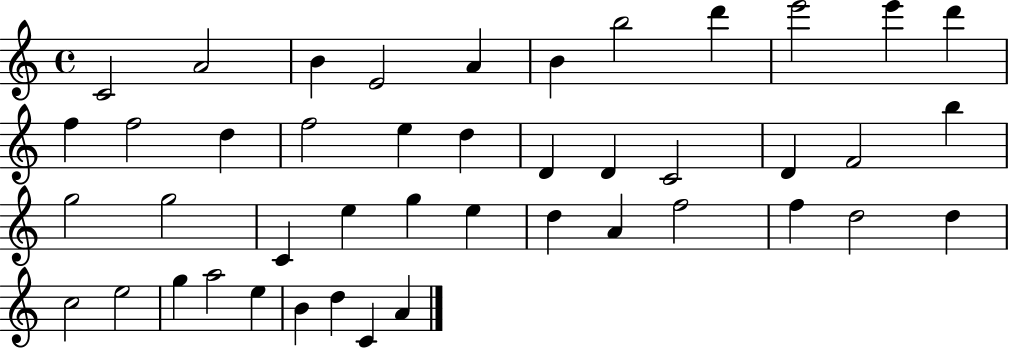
C4/h A4/h B4/q E4/h A4/q B4/q B5/h D6/q E6/h E6/q D6/q F5/q F5/h D5/q F5/h E5/q D5/q D4/q D4/q C4/h D4/q F4/h B5/q G5/h G5/h C4/q E5/q G5/q E5/q D5/q A4/q F5/h F5/q D5/h D5/q C5/h E5/h G5/q A5/h E5/q B4/q D5/q C4/q A4/q